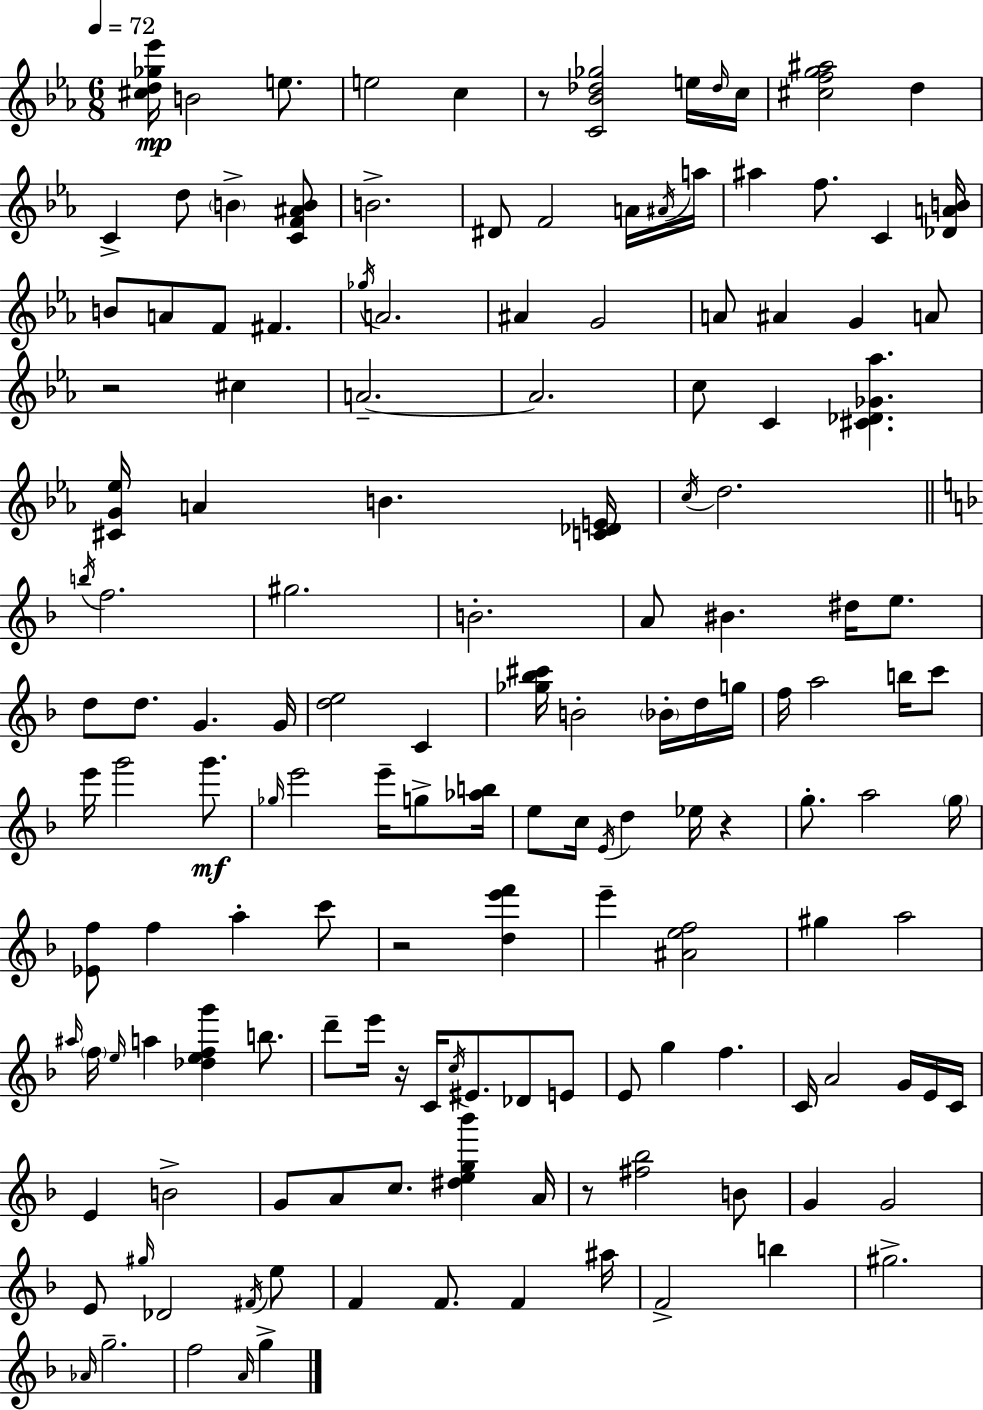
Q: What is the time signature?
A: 6/8